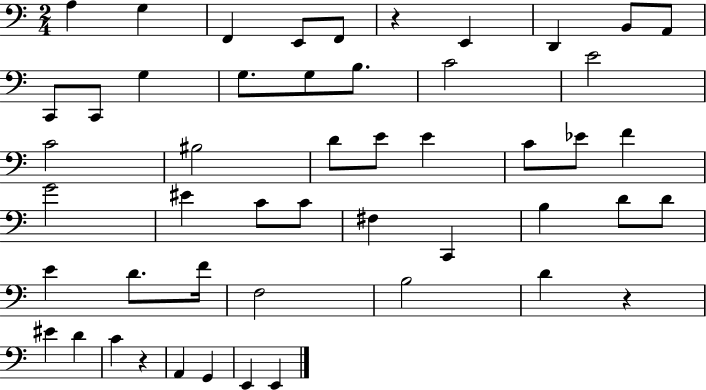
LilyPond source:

{
  \clef bass
  \numericTimeSignature
  \time 2/4
  \key c \major
  a4 g4 | f,4 e,8 f,8 | r4 e,4 | d,4 b,8 a,8 | \break c,8 c,8 g4 | g8. g8 b8. | c'2 | e'2 | \break c'2 | bis2 | d'8 e'8 e'4 | c'8 ees'8 f'4 | \break g'2 | eis'4 c'8 c'8 | fis4 c,4 | b4 d'8 d'8 | \break e'4 d'8. f'16 | f2 | b2 | d'4 r4 | \break eis'4 d'4 | c'4 r4 | a,4 g,4 | e,4 e,4 | \break \bar "|."
}